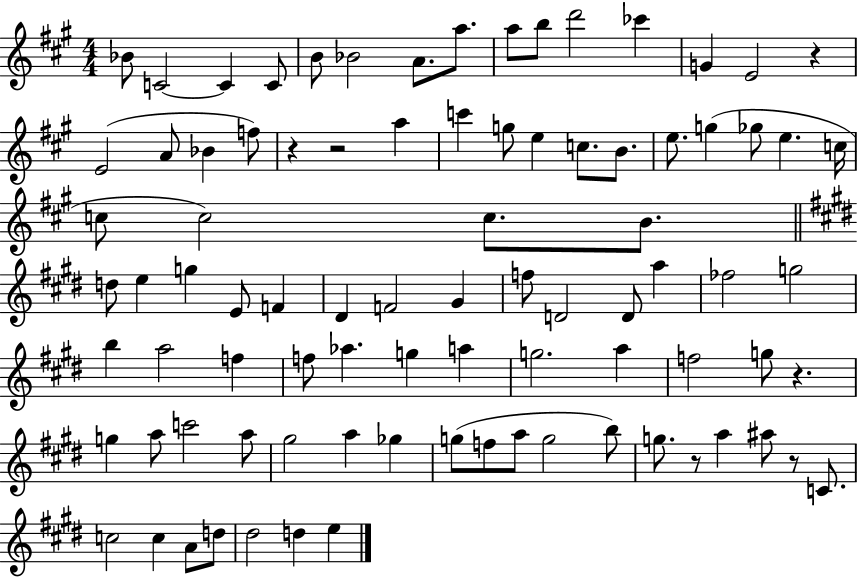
{
  \clef treble
  \numericTimeSignature
  \time 4/4
  \key a \major
  bes'8 c'2~ c'4 c'8 | b'8 bes'2 a'8. a''8. | a''8 b''8 d'''2 ces'''4 | g'4 e'2 r4 | \break e'2( a'8 bes'4 f''8) | r4 r2 a''4 | c'''4 g''8 e''4 c''8. b'8. | e''8. g''4( ges''8 e''4. c''16 | \break c''8 c''2) c''8. b'8. | \bar "||" \break \key e \major d''8 e''4 g''4 e'8 f'4 | dis'4 f'2 gis'4 | f''8 d'2 d'8 a''4 | fes''2 g''2 | \break b''4 a''2 f''4 | f''8 aes''4. g''4 a''4 | g''2. a''4 | f''2 g''8 r4. | \break g''4 a''8 c'''2 a''8 | gis''2 a''4 ges''4 | g''8( f''8 a''8 g''2 b''8) | g''8. r8 a''4 ais''8 r8 c'8. | \break c''2 c''4 a'8 d''8 | dis''2 d''4 e''4 | \bar "|."
}